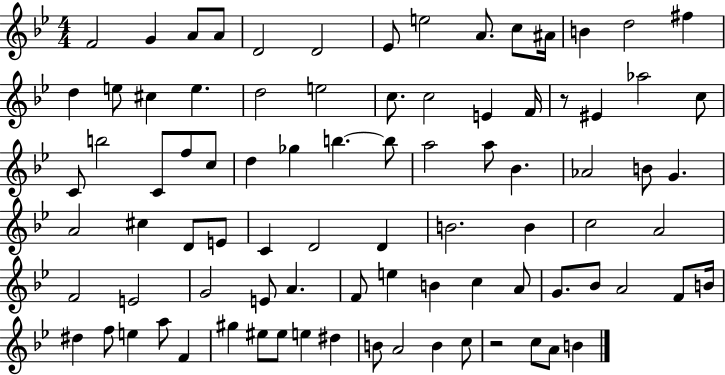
{
  \clef treble
  \numericTimeSignature
  \time 4/4
  \key bes \major
  f'2 g'4 a'8 a'8 | d'2 d'2 | ees'8 e''2 a'8. c''8 ais'16 | b'4 d''2 fis''4 | \break d''4 e''8 cis''4 e''4. | d''2 e''2 | c''8. c''2 e'4 f'16 | r8 eis'4 aes''2 c''8 | \break c'8 b''2 c'8 f''8 c''8 | d''4 ges''4 b''4.~ b''8 | a''2 a''8 bes'4. | aes'2 b'8 g'4. | \break a'2 cis''4 d'8 e'8 | c'4 d'2 d'4 | b'2. b'4 | c''2 a'2 | \break f'2 e'2 | g'2 e'8 a'4. | f'8 e''4 b'4 c''4 a'8 | g'8. bes'8 a'2 f'8 b'16 | \break dis''4 f''8 e''4 a''8 f'4 | gis''4 eis''8 eis''8 e''4 dis''4 | b'8 a'2 b'4 c''8 | r2 c''8 a'8 b'4 | \break \bar "|."
}